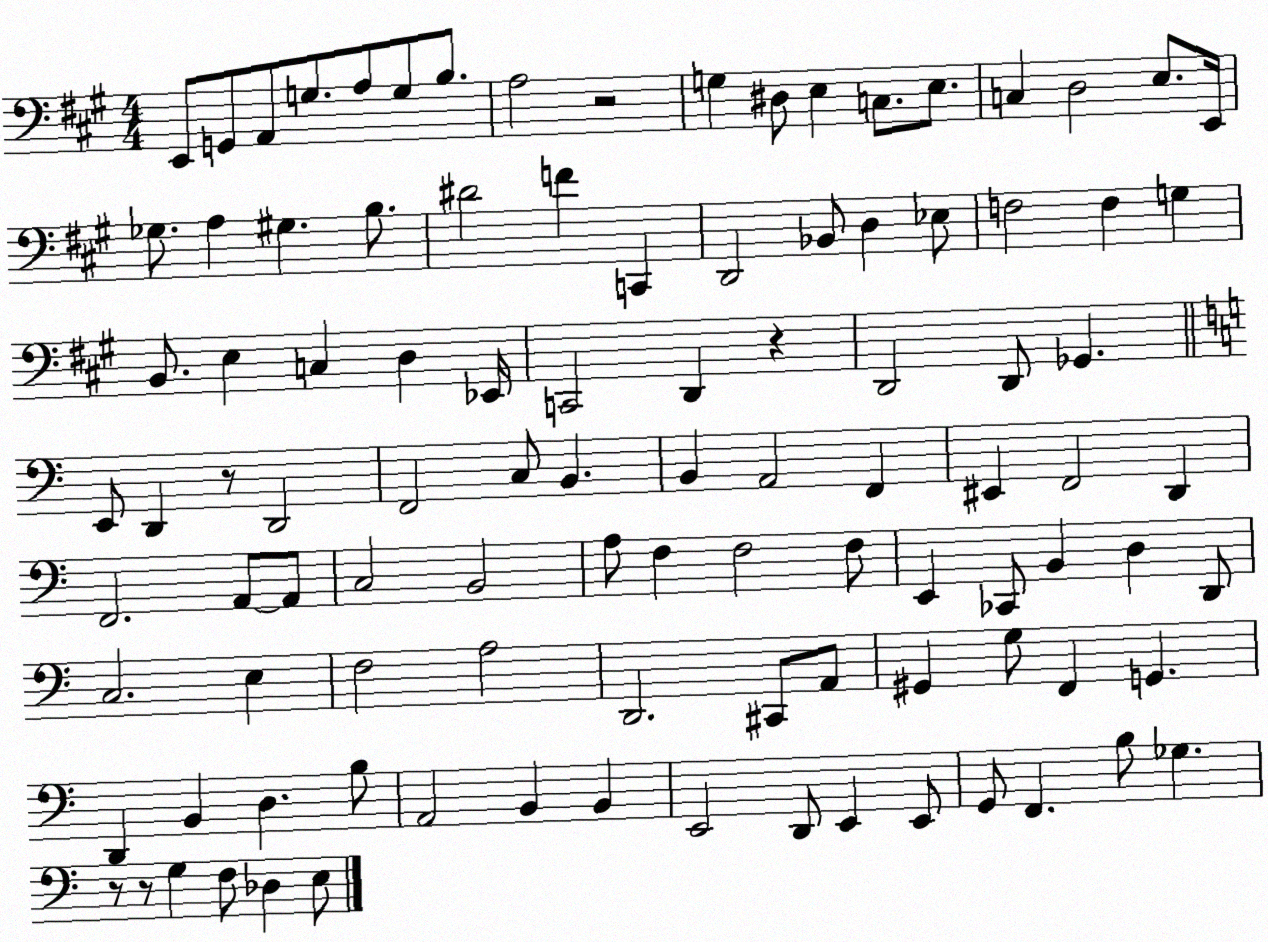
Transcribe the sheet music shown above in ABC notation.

X:1
T:
M:4/4
L:1/8
K:A clef=bass
E,, =G,, A,, =G,3/2 A, =G, B,3/2 | A,4 z4 | =G,2 ^D, E,2 =C,3/2 E,3/2 | =C,2 D,4 E,3/2 E,,/2 |
_G,3/2 A,2 ^G,3 B,3/2 | ^D4 =F2 =C,,2 | D,,4 _B,, D,2 _E, | =F,4 =F,2 =G,2 |
B,,3/2 E,2 =C,2 D,2 _E,,/2 | =C,,4 D,,2 z2 | D,,4 D,, _G,,3 ||
K:Am clef=bass
E,, D,,2 z D,,4 | F,,4 C, B,,3 | B,,2 A,,4 F,,2 | ^E,,2 F,,4 D,,2 |
F,,6 A,,- A,, | C,4 B,,4 | A, F,2 F,4 F, | E,,2 _C,, B,,2 D,2 D,, |
C,6 E,2 | F,4 A,4 | D,,6 ^C,, A,, | ^G,,2 =G, F,,2 =G,,3 |
D,,2 B,,2 D,3 B, | A,,4 B,,2 B,,2 | E,,4 D,, E,,2 E,, | G,, F,,3 B, _G,3 |
z z G,2 F, _D,2 E, |]